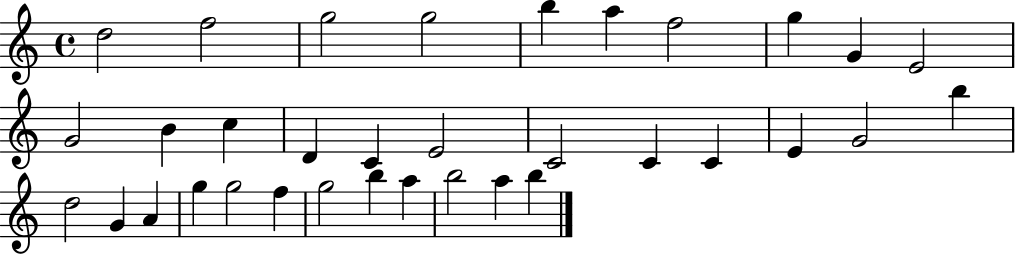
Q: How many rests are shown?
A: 0